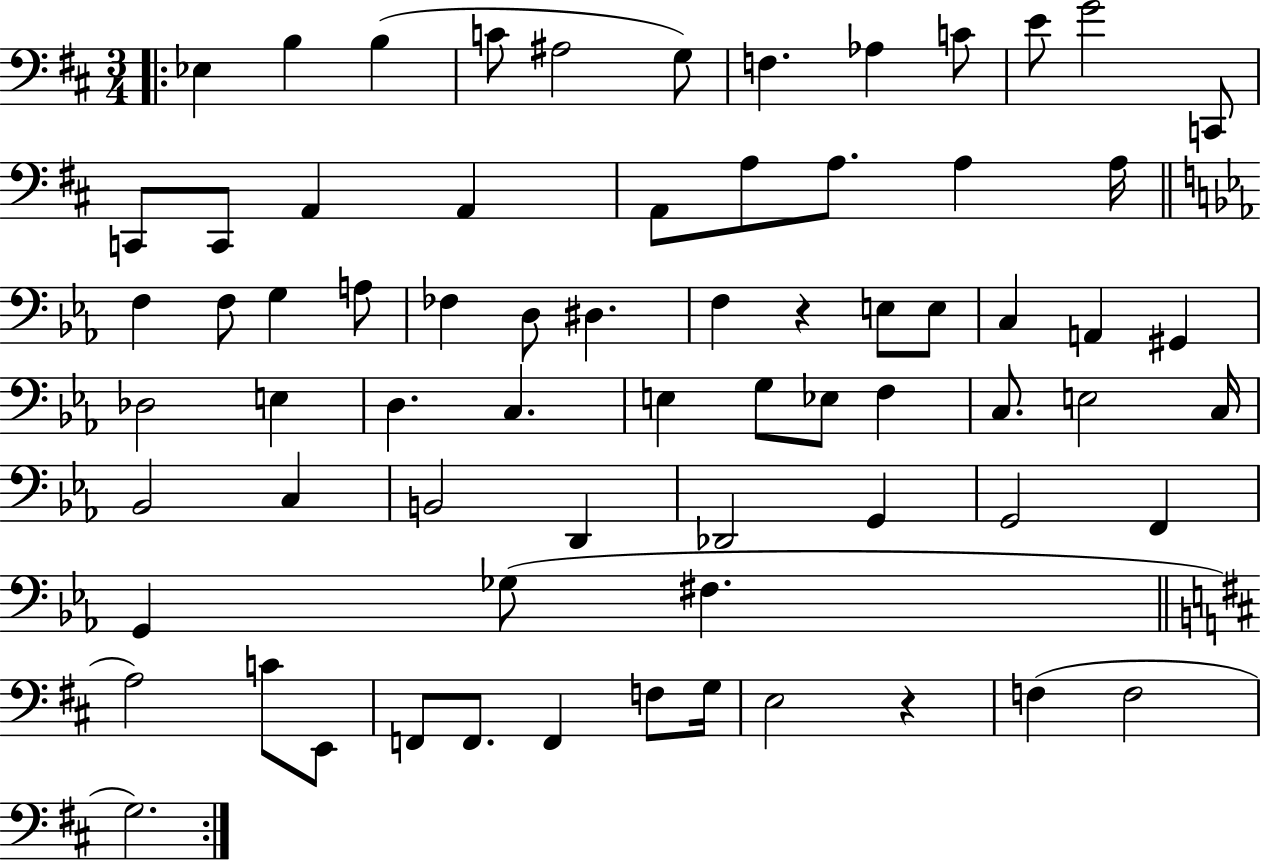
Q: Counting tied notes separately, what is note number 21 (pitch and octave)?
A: A3